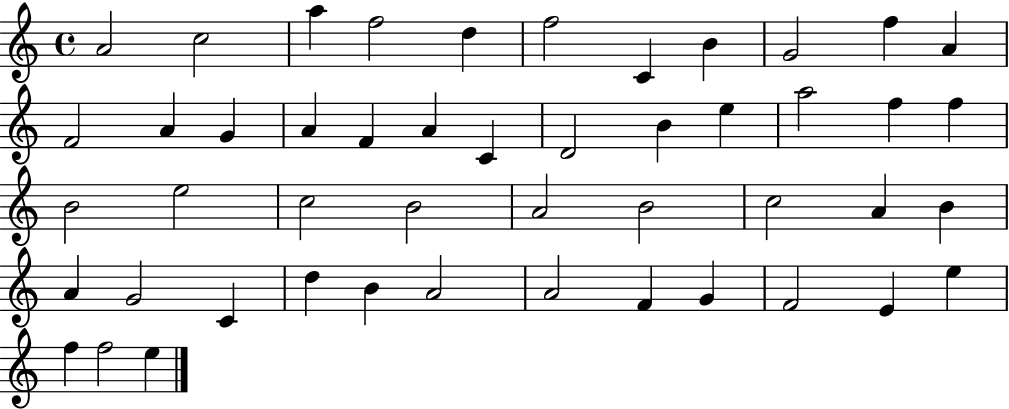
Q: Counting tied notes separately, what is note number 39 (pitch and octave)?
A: A4